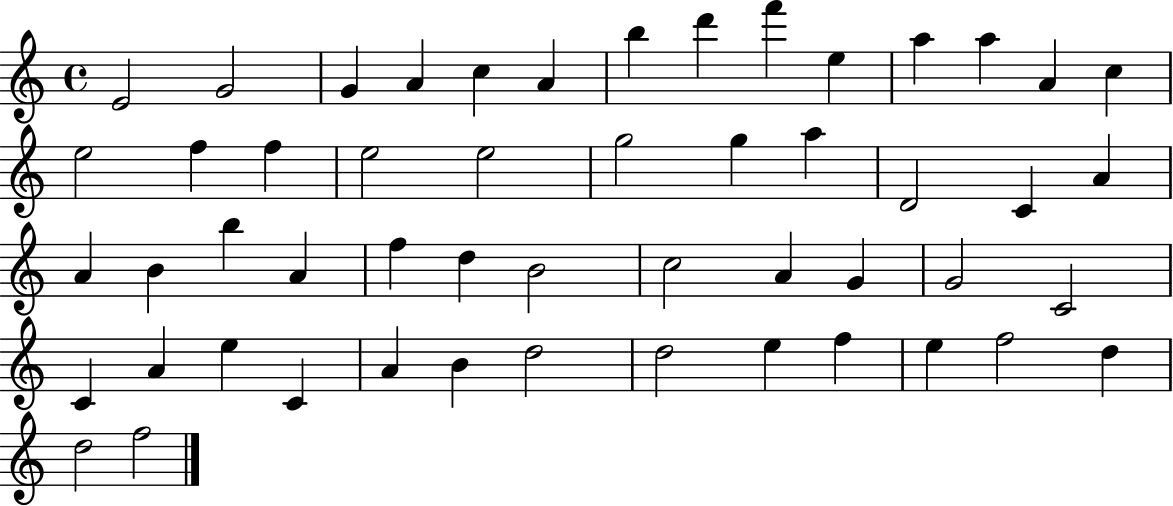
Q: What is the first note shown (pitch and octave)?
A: E4